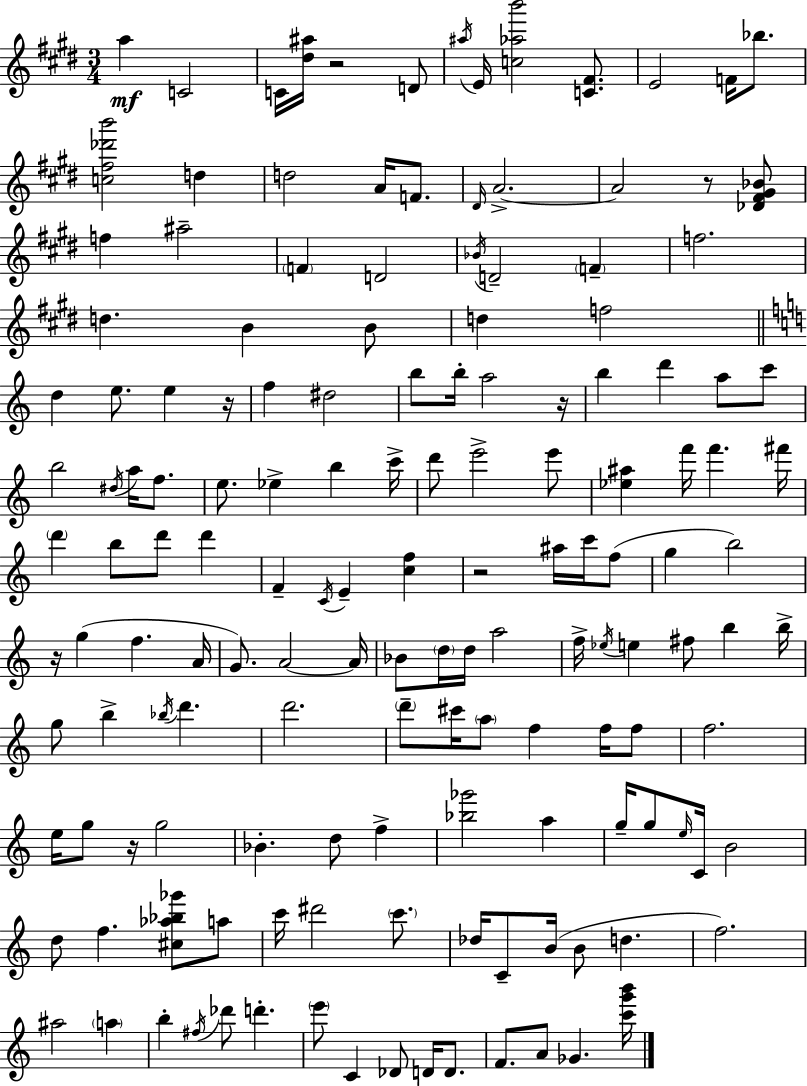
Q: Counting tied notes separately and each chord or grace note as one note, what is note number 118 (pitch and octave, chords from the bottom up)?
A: [C#5,Ab5,Bb5,Gb6]